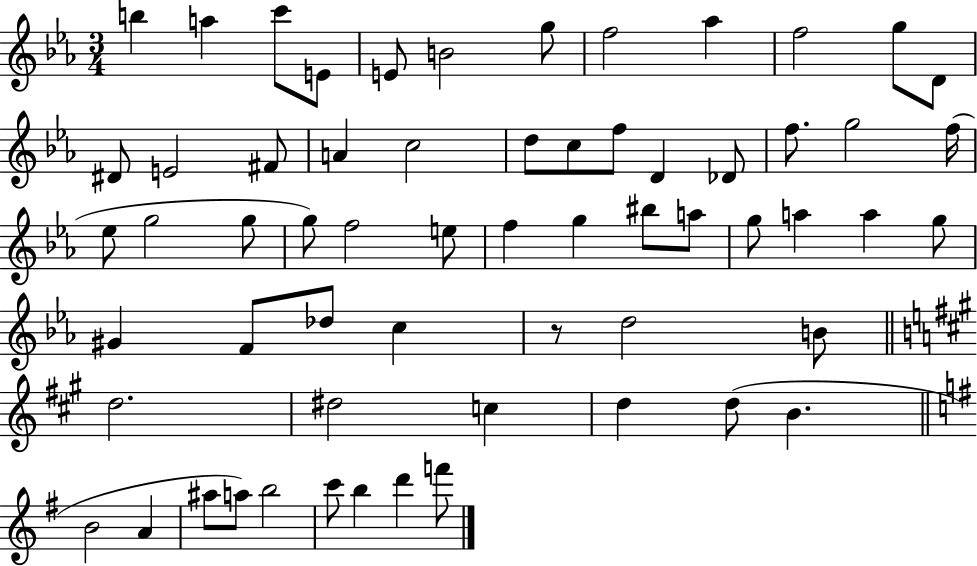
{
  \clef treble
  \numericTimeSignature
  \time 3/4
  \key ees \major
  b''4 a''4 c'''8 e'8 | e'8 b'2 g''8 | f''2 aes''4 | f''2 g''8 d'8 | \break dis'8 e'2 fis'8 | a'4 c''2 | d''8 c''8 f''8 d'4 des'8 | f''8. g''2 f''16( | \break ees''8 g''2 g''8 | g''8) f''2 e''8 | f''4 g''4 bis''8 a''8 | g''8 a''4 a''4 g''8 | \break gis'4 f'8 des''8 c''4 | r8 d''2 b'8 | \bar "||" \break \key a \major d''2. | dis''2 c''4 | d''4 d''8( b'4. | \bar "||" \break \key g \major b'2 a'4 | ais''8 a''8) b''2 | c'''8 b''4 d'''4 f'''8 | \bar "|."
}